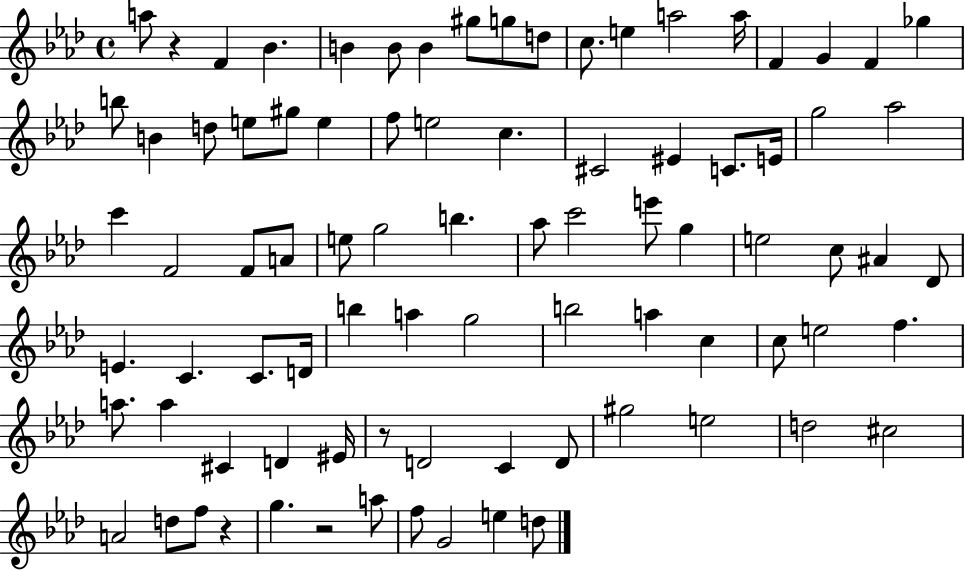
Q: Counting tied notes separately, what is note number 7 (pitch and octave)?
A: G#5